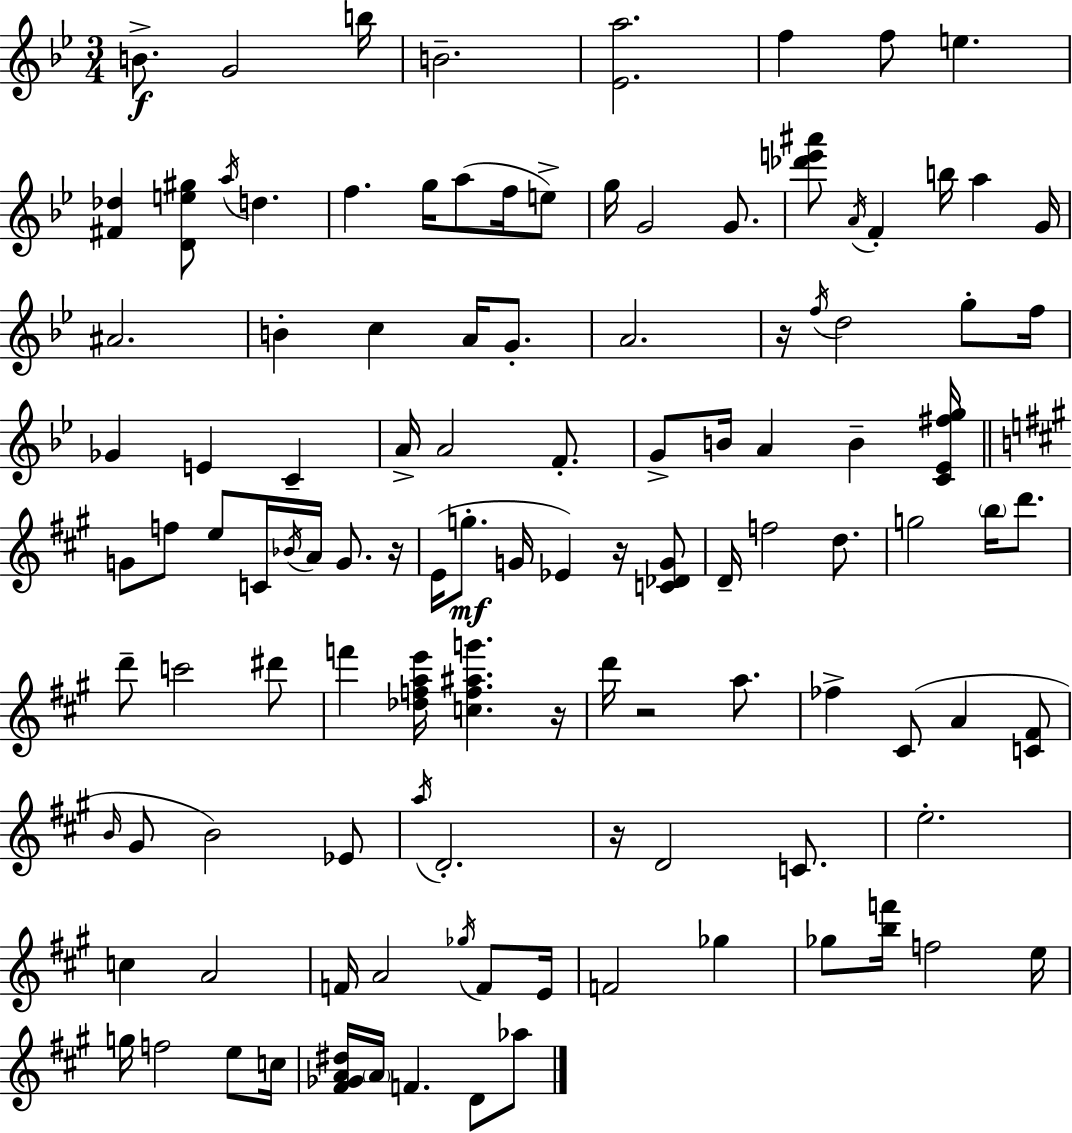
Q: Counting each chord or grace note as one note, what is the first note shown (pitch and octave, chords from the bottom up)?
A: B4